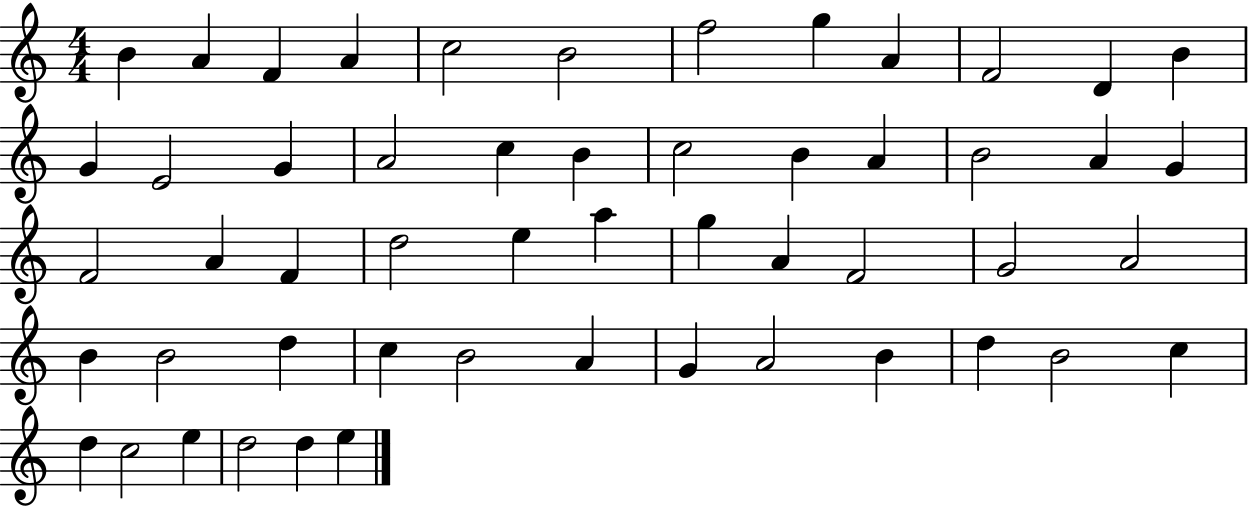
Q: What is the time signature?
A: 4/4